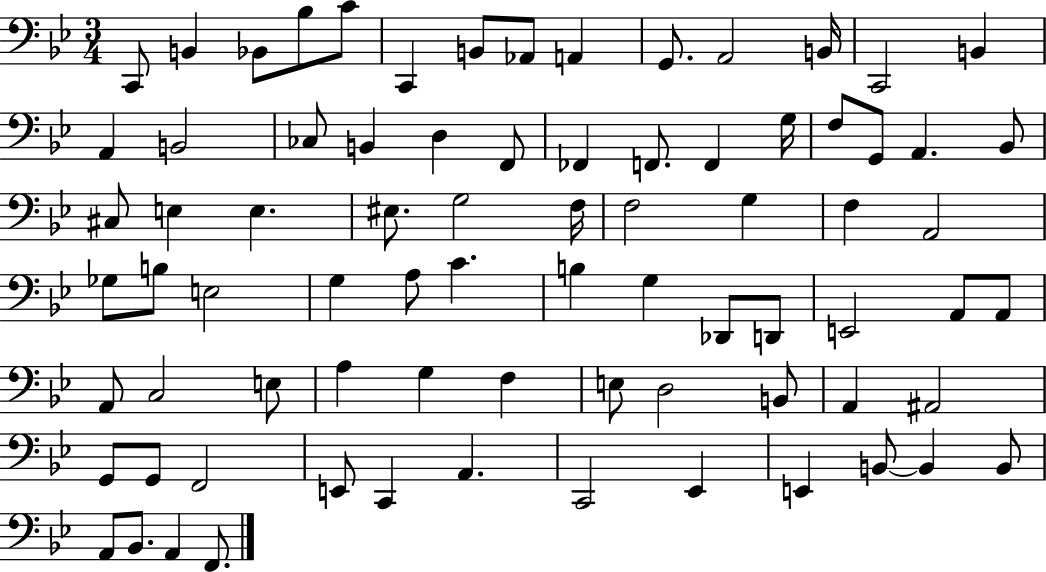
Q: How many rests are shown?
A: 0